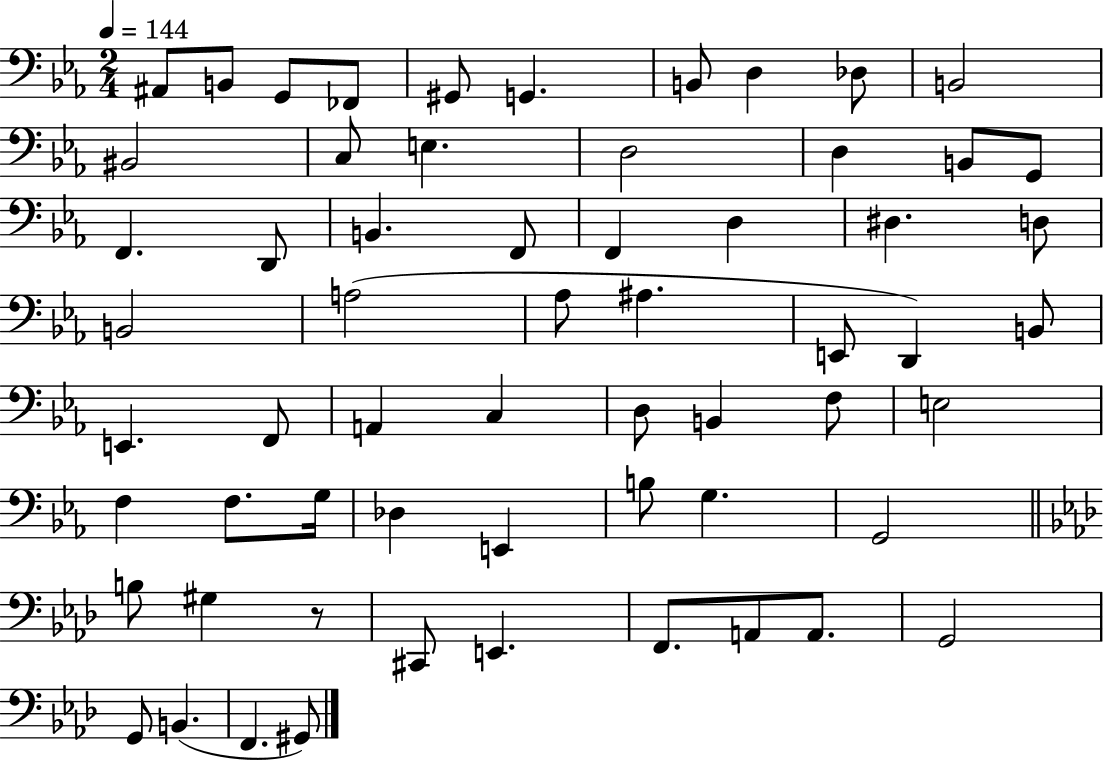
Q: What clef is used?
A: bass